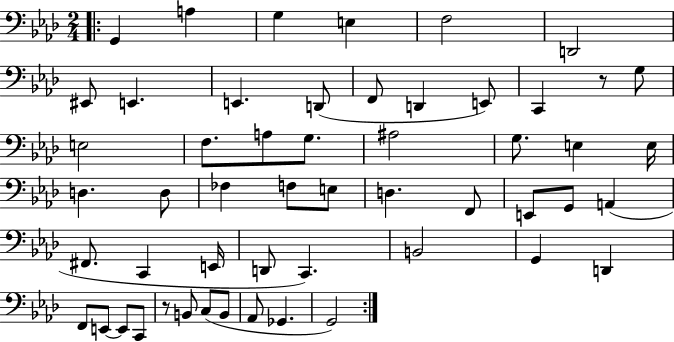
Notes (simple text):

G2/q A3/q G3/q E3/q F3/h D2/h E#2/e E2/q. E2/q. D2/e F2/e D2/q E2/e C2/q R/e G3/e E3/h F3/e. A3/e G3/e. A#3/h G3/e. E3/q E3/s D3/q. D3/e Fb3/q F3/e E3/e D3/q. F2/e E2/e G2/e A2/q F#2/e. C2/q E2/s D2/e C2/q. B2/h G2/q D2/q F2/e E2/e E2/e C2/e R/e B2/e C3/e B2/e Ab2/e Gb2/q. G2/h